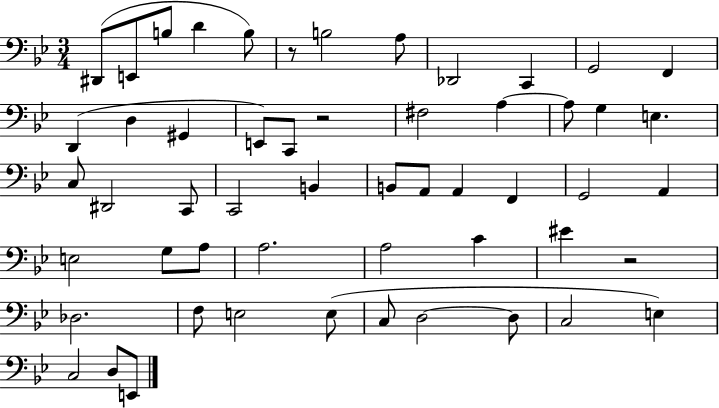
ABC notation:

X:1
T:
M:3/4
L:1/8
K:Bb clef=bass
(^D,, =E,, =B, =D2 =B,) | z =B,4 A, | _D,,4 C,,2 | G,,4 F,,2 |
(D,,2 D,2 ^G,,2 | =E,,) C,, z4 | ^F,4 A,2- | A, G,2 =E,3 |
C, ^D,,4 C,, | C,,4 =B,,2 | =B,, A,, A,,2 F,,2 | G,,4 A,,2 |
=E,4 G, A, | A,6 | A,4 C2 | ^E2 z4 |
_D,6 | F, =E,4 (=E, | C, D,4- D, | C,4 =E,2) |
C,4 D, =E,, |]